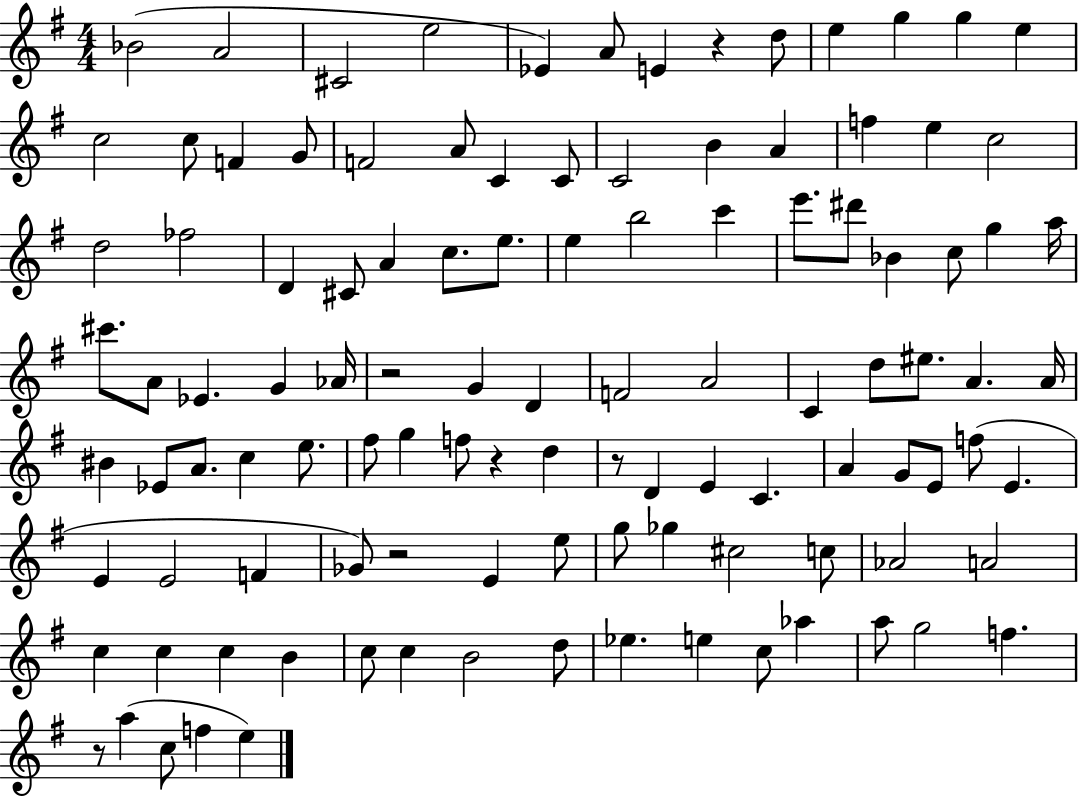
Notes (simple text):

Bb4/h A4/h C#4/h E5/h Eb4/q A4/e E4/q R/q D5/e E5/q G5/q G5/q E5/q C5/h C5/e F4/q G4/e F4/h A4/e C4/q C4/e C4/h B4/q A4/q F5/q E5/q C5/h D5/h Fb5/h D4/q C#4/e A4/q C5/e. E5/e. E5/q B5/h C6/q E6/e. D#6/e Bb4/q C5/e G5/q A5/s C#6/e. A4/e Eb4/q. G4/q Ab4/s R/h G4/q D4/q F4/h A4/h C4/q D5/e E#5/e. A4/q. A4/s B#4/q Eb4/e A4/e. C5/q E5/e. F#5/e G5/q F5/e R/q D5/q R/e D4/q E4/q C4/q. A4/q G4/e E4/e F5/e E4/q. E4/q E4/h F4/q Gb4/e R/h E4/q E5/e G5/e Gb5/q C#5/h C5/e Ab4/h A4/h C5/q C5/q C5/q B4/q C5/e C5/q B4/h D5/e Eb5/q. E5/q C5/e Ab5/q A5/e G5/h F5/q. R/e A5/q C5/e F5/q E5/q